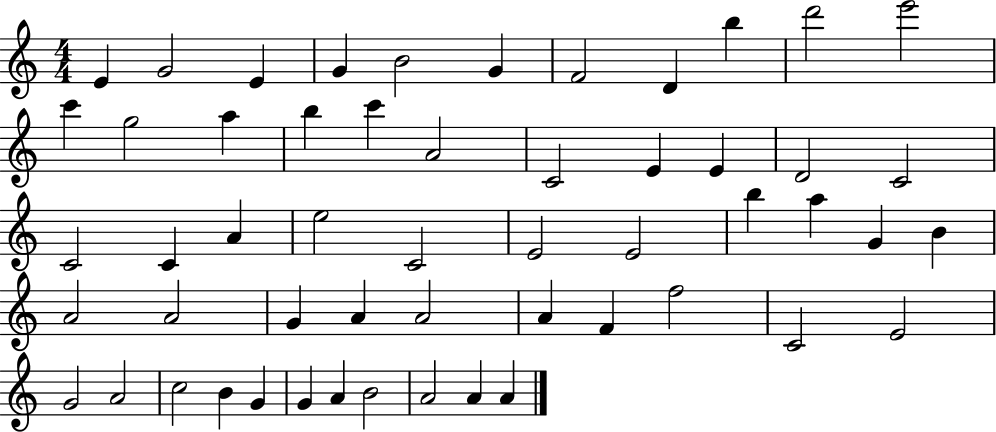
{
  \clef treble
  \numericTimeSignature
  \time 4/4
  \key c \major
  e'4 g'2 e'4 | g'4 b'2 g'4 | f'2 d'4 b''4 | d'''2 e'''2 | \break c'''4 g''2 a''4 | b''4 c'''4 a'2 | c'2 e'4 e'4 | d'2 c'2 | \break c'2 c'4 a'4 | e''2 c'2 | e'2 e'2 | b''4 a''4 g'4 b'4 | \break a'2 a'2 | g'4 a'4 a'2 | a'4 f'4 f''2 | c'2 e'2 | \break g'2 a'2 | c''2 b'4 g'4 | g'4 a'4 b'2 | a'2 a'4 a'4 | \break \bar "|."
}